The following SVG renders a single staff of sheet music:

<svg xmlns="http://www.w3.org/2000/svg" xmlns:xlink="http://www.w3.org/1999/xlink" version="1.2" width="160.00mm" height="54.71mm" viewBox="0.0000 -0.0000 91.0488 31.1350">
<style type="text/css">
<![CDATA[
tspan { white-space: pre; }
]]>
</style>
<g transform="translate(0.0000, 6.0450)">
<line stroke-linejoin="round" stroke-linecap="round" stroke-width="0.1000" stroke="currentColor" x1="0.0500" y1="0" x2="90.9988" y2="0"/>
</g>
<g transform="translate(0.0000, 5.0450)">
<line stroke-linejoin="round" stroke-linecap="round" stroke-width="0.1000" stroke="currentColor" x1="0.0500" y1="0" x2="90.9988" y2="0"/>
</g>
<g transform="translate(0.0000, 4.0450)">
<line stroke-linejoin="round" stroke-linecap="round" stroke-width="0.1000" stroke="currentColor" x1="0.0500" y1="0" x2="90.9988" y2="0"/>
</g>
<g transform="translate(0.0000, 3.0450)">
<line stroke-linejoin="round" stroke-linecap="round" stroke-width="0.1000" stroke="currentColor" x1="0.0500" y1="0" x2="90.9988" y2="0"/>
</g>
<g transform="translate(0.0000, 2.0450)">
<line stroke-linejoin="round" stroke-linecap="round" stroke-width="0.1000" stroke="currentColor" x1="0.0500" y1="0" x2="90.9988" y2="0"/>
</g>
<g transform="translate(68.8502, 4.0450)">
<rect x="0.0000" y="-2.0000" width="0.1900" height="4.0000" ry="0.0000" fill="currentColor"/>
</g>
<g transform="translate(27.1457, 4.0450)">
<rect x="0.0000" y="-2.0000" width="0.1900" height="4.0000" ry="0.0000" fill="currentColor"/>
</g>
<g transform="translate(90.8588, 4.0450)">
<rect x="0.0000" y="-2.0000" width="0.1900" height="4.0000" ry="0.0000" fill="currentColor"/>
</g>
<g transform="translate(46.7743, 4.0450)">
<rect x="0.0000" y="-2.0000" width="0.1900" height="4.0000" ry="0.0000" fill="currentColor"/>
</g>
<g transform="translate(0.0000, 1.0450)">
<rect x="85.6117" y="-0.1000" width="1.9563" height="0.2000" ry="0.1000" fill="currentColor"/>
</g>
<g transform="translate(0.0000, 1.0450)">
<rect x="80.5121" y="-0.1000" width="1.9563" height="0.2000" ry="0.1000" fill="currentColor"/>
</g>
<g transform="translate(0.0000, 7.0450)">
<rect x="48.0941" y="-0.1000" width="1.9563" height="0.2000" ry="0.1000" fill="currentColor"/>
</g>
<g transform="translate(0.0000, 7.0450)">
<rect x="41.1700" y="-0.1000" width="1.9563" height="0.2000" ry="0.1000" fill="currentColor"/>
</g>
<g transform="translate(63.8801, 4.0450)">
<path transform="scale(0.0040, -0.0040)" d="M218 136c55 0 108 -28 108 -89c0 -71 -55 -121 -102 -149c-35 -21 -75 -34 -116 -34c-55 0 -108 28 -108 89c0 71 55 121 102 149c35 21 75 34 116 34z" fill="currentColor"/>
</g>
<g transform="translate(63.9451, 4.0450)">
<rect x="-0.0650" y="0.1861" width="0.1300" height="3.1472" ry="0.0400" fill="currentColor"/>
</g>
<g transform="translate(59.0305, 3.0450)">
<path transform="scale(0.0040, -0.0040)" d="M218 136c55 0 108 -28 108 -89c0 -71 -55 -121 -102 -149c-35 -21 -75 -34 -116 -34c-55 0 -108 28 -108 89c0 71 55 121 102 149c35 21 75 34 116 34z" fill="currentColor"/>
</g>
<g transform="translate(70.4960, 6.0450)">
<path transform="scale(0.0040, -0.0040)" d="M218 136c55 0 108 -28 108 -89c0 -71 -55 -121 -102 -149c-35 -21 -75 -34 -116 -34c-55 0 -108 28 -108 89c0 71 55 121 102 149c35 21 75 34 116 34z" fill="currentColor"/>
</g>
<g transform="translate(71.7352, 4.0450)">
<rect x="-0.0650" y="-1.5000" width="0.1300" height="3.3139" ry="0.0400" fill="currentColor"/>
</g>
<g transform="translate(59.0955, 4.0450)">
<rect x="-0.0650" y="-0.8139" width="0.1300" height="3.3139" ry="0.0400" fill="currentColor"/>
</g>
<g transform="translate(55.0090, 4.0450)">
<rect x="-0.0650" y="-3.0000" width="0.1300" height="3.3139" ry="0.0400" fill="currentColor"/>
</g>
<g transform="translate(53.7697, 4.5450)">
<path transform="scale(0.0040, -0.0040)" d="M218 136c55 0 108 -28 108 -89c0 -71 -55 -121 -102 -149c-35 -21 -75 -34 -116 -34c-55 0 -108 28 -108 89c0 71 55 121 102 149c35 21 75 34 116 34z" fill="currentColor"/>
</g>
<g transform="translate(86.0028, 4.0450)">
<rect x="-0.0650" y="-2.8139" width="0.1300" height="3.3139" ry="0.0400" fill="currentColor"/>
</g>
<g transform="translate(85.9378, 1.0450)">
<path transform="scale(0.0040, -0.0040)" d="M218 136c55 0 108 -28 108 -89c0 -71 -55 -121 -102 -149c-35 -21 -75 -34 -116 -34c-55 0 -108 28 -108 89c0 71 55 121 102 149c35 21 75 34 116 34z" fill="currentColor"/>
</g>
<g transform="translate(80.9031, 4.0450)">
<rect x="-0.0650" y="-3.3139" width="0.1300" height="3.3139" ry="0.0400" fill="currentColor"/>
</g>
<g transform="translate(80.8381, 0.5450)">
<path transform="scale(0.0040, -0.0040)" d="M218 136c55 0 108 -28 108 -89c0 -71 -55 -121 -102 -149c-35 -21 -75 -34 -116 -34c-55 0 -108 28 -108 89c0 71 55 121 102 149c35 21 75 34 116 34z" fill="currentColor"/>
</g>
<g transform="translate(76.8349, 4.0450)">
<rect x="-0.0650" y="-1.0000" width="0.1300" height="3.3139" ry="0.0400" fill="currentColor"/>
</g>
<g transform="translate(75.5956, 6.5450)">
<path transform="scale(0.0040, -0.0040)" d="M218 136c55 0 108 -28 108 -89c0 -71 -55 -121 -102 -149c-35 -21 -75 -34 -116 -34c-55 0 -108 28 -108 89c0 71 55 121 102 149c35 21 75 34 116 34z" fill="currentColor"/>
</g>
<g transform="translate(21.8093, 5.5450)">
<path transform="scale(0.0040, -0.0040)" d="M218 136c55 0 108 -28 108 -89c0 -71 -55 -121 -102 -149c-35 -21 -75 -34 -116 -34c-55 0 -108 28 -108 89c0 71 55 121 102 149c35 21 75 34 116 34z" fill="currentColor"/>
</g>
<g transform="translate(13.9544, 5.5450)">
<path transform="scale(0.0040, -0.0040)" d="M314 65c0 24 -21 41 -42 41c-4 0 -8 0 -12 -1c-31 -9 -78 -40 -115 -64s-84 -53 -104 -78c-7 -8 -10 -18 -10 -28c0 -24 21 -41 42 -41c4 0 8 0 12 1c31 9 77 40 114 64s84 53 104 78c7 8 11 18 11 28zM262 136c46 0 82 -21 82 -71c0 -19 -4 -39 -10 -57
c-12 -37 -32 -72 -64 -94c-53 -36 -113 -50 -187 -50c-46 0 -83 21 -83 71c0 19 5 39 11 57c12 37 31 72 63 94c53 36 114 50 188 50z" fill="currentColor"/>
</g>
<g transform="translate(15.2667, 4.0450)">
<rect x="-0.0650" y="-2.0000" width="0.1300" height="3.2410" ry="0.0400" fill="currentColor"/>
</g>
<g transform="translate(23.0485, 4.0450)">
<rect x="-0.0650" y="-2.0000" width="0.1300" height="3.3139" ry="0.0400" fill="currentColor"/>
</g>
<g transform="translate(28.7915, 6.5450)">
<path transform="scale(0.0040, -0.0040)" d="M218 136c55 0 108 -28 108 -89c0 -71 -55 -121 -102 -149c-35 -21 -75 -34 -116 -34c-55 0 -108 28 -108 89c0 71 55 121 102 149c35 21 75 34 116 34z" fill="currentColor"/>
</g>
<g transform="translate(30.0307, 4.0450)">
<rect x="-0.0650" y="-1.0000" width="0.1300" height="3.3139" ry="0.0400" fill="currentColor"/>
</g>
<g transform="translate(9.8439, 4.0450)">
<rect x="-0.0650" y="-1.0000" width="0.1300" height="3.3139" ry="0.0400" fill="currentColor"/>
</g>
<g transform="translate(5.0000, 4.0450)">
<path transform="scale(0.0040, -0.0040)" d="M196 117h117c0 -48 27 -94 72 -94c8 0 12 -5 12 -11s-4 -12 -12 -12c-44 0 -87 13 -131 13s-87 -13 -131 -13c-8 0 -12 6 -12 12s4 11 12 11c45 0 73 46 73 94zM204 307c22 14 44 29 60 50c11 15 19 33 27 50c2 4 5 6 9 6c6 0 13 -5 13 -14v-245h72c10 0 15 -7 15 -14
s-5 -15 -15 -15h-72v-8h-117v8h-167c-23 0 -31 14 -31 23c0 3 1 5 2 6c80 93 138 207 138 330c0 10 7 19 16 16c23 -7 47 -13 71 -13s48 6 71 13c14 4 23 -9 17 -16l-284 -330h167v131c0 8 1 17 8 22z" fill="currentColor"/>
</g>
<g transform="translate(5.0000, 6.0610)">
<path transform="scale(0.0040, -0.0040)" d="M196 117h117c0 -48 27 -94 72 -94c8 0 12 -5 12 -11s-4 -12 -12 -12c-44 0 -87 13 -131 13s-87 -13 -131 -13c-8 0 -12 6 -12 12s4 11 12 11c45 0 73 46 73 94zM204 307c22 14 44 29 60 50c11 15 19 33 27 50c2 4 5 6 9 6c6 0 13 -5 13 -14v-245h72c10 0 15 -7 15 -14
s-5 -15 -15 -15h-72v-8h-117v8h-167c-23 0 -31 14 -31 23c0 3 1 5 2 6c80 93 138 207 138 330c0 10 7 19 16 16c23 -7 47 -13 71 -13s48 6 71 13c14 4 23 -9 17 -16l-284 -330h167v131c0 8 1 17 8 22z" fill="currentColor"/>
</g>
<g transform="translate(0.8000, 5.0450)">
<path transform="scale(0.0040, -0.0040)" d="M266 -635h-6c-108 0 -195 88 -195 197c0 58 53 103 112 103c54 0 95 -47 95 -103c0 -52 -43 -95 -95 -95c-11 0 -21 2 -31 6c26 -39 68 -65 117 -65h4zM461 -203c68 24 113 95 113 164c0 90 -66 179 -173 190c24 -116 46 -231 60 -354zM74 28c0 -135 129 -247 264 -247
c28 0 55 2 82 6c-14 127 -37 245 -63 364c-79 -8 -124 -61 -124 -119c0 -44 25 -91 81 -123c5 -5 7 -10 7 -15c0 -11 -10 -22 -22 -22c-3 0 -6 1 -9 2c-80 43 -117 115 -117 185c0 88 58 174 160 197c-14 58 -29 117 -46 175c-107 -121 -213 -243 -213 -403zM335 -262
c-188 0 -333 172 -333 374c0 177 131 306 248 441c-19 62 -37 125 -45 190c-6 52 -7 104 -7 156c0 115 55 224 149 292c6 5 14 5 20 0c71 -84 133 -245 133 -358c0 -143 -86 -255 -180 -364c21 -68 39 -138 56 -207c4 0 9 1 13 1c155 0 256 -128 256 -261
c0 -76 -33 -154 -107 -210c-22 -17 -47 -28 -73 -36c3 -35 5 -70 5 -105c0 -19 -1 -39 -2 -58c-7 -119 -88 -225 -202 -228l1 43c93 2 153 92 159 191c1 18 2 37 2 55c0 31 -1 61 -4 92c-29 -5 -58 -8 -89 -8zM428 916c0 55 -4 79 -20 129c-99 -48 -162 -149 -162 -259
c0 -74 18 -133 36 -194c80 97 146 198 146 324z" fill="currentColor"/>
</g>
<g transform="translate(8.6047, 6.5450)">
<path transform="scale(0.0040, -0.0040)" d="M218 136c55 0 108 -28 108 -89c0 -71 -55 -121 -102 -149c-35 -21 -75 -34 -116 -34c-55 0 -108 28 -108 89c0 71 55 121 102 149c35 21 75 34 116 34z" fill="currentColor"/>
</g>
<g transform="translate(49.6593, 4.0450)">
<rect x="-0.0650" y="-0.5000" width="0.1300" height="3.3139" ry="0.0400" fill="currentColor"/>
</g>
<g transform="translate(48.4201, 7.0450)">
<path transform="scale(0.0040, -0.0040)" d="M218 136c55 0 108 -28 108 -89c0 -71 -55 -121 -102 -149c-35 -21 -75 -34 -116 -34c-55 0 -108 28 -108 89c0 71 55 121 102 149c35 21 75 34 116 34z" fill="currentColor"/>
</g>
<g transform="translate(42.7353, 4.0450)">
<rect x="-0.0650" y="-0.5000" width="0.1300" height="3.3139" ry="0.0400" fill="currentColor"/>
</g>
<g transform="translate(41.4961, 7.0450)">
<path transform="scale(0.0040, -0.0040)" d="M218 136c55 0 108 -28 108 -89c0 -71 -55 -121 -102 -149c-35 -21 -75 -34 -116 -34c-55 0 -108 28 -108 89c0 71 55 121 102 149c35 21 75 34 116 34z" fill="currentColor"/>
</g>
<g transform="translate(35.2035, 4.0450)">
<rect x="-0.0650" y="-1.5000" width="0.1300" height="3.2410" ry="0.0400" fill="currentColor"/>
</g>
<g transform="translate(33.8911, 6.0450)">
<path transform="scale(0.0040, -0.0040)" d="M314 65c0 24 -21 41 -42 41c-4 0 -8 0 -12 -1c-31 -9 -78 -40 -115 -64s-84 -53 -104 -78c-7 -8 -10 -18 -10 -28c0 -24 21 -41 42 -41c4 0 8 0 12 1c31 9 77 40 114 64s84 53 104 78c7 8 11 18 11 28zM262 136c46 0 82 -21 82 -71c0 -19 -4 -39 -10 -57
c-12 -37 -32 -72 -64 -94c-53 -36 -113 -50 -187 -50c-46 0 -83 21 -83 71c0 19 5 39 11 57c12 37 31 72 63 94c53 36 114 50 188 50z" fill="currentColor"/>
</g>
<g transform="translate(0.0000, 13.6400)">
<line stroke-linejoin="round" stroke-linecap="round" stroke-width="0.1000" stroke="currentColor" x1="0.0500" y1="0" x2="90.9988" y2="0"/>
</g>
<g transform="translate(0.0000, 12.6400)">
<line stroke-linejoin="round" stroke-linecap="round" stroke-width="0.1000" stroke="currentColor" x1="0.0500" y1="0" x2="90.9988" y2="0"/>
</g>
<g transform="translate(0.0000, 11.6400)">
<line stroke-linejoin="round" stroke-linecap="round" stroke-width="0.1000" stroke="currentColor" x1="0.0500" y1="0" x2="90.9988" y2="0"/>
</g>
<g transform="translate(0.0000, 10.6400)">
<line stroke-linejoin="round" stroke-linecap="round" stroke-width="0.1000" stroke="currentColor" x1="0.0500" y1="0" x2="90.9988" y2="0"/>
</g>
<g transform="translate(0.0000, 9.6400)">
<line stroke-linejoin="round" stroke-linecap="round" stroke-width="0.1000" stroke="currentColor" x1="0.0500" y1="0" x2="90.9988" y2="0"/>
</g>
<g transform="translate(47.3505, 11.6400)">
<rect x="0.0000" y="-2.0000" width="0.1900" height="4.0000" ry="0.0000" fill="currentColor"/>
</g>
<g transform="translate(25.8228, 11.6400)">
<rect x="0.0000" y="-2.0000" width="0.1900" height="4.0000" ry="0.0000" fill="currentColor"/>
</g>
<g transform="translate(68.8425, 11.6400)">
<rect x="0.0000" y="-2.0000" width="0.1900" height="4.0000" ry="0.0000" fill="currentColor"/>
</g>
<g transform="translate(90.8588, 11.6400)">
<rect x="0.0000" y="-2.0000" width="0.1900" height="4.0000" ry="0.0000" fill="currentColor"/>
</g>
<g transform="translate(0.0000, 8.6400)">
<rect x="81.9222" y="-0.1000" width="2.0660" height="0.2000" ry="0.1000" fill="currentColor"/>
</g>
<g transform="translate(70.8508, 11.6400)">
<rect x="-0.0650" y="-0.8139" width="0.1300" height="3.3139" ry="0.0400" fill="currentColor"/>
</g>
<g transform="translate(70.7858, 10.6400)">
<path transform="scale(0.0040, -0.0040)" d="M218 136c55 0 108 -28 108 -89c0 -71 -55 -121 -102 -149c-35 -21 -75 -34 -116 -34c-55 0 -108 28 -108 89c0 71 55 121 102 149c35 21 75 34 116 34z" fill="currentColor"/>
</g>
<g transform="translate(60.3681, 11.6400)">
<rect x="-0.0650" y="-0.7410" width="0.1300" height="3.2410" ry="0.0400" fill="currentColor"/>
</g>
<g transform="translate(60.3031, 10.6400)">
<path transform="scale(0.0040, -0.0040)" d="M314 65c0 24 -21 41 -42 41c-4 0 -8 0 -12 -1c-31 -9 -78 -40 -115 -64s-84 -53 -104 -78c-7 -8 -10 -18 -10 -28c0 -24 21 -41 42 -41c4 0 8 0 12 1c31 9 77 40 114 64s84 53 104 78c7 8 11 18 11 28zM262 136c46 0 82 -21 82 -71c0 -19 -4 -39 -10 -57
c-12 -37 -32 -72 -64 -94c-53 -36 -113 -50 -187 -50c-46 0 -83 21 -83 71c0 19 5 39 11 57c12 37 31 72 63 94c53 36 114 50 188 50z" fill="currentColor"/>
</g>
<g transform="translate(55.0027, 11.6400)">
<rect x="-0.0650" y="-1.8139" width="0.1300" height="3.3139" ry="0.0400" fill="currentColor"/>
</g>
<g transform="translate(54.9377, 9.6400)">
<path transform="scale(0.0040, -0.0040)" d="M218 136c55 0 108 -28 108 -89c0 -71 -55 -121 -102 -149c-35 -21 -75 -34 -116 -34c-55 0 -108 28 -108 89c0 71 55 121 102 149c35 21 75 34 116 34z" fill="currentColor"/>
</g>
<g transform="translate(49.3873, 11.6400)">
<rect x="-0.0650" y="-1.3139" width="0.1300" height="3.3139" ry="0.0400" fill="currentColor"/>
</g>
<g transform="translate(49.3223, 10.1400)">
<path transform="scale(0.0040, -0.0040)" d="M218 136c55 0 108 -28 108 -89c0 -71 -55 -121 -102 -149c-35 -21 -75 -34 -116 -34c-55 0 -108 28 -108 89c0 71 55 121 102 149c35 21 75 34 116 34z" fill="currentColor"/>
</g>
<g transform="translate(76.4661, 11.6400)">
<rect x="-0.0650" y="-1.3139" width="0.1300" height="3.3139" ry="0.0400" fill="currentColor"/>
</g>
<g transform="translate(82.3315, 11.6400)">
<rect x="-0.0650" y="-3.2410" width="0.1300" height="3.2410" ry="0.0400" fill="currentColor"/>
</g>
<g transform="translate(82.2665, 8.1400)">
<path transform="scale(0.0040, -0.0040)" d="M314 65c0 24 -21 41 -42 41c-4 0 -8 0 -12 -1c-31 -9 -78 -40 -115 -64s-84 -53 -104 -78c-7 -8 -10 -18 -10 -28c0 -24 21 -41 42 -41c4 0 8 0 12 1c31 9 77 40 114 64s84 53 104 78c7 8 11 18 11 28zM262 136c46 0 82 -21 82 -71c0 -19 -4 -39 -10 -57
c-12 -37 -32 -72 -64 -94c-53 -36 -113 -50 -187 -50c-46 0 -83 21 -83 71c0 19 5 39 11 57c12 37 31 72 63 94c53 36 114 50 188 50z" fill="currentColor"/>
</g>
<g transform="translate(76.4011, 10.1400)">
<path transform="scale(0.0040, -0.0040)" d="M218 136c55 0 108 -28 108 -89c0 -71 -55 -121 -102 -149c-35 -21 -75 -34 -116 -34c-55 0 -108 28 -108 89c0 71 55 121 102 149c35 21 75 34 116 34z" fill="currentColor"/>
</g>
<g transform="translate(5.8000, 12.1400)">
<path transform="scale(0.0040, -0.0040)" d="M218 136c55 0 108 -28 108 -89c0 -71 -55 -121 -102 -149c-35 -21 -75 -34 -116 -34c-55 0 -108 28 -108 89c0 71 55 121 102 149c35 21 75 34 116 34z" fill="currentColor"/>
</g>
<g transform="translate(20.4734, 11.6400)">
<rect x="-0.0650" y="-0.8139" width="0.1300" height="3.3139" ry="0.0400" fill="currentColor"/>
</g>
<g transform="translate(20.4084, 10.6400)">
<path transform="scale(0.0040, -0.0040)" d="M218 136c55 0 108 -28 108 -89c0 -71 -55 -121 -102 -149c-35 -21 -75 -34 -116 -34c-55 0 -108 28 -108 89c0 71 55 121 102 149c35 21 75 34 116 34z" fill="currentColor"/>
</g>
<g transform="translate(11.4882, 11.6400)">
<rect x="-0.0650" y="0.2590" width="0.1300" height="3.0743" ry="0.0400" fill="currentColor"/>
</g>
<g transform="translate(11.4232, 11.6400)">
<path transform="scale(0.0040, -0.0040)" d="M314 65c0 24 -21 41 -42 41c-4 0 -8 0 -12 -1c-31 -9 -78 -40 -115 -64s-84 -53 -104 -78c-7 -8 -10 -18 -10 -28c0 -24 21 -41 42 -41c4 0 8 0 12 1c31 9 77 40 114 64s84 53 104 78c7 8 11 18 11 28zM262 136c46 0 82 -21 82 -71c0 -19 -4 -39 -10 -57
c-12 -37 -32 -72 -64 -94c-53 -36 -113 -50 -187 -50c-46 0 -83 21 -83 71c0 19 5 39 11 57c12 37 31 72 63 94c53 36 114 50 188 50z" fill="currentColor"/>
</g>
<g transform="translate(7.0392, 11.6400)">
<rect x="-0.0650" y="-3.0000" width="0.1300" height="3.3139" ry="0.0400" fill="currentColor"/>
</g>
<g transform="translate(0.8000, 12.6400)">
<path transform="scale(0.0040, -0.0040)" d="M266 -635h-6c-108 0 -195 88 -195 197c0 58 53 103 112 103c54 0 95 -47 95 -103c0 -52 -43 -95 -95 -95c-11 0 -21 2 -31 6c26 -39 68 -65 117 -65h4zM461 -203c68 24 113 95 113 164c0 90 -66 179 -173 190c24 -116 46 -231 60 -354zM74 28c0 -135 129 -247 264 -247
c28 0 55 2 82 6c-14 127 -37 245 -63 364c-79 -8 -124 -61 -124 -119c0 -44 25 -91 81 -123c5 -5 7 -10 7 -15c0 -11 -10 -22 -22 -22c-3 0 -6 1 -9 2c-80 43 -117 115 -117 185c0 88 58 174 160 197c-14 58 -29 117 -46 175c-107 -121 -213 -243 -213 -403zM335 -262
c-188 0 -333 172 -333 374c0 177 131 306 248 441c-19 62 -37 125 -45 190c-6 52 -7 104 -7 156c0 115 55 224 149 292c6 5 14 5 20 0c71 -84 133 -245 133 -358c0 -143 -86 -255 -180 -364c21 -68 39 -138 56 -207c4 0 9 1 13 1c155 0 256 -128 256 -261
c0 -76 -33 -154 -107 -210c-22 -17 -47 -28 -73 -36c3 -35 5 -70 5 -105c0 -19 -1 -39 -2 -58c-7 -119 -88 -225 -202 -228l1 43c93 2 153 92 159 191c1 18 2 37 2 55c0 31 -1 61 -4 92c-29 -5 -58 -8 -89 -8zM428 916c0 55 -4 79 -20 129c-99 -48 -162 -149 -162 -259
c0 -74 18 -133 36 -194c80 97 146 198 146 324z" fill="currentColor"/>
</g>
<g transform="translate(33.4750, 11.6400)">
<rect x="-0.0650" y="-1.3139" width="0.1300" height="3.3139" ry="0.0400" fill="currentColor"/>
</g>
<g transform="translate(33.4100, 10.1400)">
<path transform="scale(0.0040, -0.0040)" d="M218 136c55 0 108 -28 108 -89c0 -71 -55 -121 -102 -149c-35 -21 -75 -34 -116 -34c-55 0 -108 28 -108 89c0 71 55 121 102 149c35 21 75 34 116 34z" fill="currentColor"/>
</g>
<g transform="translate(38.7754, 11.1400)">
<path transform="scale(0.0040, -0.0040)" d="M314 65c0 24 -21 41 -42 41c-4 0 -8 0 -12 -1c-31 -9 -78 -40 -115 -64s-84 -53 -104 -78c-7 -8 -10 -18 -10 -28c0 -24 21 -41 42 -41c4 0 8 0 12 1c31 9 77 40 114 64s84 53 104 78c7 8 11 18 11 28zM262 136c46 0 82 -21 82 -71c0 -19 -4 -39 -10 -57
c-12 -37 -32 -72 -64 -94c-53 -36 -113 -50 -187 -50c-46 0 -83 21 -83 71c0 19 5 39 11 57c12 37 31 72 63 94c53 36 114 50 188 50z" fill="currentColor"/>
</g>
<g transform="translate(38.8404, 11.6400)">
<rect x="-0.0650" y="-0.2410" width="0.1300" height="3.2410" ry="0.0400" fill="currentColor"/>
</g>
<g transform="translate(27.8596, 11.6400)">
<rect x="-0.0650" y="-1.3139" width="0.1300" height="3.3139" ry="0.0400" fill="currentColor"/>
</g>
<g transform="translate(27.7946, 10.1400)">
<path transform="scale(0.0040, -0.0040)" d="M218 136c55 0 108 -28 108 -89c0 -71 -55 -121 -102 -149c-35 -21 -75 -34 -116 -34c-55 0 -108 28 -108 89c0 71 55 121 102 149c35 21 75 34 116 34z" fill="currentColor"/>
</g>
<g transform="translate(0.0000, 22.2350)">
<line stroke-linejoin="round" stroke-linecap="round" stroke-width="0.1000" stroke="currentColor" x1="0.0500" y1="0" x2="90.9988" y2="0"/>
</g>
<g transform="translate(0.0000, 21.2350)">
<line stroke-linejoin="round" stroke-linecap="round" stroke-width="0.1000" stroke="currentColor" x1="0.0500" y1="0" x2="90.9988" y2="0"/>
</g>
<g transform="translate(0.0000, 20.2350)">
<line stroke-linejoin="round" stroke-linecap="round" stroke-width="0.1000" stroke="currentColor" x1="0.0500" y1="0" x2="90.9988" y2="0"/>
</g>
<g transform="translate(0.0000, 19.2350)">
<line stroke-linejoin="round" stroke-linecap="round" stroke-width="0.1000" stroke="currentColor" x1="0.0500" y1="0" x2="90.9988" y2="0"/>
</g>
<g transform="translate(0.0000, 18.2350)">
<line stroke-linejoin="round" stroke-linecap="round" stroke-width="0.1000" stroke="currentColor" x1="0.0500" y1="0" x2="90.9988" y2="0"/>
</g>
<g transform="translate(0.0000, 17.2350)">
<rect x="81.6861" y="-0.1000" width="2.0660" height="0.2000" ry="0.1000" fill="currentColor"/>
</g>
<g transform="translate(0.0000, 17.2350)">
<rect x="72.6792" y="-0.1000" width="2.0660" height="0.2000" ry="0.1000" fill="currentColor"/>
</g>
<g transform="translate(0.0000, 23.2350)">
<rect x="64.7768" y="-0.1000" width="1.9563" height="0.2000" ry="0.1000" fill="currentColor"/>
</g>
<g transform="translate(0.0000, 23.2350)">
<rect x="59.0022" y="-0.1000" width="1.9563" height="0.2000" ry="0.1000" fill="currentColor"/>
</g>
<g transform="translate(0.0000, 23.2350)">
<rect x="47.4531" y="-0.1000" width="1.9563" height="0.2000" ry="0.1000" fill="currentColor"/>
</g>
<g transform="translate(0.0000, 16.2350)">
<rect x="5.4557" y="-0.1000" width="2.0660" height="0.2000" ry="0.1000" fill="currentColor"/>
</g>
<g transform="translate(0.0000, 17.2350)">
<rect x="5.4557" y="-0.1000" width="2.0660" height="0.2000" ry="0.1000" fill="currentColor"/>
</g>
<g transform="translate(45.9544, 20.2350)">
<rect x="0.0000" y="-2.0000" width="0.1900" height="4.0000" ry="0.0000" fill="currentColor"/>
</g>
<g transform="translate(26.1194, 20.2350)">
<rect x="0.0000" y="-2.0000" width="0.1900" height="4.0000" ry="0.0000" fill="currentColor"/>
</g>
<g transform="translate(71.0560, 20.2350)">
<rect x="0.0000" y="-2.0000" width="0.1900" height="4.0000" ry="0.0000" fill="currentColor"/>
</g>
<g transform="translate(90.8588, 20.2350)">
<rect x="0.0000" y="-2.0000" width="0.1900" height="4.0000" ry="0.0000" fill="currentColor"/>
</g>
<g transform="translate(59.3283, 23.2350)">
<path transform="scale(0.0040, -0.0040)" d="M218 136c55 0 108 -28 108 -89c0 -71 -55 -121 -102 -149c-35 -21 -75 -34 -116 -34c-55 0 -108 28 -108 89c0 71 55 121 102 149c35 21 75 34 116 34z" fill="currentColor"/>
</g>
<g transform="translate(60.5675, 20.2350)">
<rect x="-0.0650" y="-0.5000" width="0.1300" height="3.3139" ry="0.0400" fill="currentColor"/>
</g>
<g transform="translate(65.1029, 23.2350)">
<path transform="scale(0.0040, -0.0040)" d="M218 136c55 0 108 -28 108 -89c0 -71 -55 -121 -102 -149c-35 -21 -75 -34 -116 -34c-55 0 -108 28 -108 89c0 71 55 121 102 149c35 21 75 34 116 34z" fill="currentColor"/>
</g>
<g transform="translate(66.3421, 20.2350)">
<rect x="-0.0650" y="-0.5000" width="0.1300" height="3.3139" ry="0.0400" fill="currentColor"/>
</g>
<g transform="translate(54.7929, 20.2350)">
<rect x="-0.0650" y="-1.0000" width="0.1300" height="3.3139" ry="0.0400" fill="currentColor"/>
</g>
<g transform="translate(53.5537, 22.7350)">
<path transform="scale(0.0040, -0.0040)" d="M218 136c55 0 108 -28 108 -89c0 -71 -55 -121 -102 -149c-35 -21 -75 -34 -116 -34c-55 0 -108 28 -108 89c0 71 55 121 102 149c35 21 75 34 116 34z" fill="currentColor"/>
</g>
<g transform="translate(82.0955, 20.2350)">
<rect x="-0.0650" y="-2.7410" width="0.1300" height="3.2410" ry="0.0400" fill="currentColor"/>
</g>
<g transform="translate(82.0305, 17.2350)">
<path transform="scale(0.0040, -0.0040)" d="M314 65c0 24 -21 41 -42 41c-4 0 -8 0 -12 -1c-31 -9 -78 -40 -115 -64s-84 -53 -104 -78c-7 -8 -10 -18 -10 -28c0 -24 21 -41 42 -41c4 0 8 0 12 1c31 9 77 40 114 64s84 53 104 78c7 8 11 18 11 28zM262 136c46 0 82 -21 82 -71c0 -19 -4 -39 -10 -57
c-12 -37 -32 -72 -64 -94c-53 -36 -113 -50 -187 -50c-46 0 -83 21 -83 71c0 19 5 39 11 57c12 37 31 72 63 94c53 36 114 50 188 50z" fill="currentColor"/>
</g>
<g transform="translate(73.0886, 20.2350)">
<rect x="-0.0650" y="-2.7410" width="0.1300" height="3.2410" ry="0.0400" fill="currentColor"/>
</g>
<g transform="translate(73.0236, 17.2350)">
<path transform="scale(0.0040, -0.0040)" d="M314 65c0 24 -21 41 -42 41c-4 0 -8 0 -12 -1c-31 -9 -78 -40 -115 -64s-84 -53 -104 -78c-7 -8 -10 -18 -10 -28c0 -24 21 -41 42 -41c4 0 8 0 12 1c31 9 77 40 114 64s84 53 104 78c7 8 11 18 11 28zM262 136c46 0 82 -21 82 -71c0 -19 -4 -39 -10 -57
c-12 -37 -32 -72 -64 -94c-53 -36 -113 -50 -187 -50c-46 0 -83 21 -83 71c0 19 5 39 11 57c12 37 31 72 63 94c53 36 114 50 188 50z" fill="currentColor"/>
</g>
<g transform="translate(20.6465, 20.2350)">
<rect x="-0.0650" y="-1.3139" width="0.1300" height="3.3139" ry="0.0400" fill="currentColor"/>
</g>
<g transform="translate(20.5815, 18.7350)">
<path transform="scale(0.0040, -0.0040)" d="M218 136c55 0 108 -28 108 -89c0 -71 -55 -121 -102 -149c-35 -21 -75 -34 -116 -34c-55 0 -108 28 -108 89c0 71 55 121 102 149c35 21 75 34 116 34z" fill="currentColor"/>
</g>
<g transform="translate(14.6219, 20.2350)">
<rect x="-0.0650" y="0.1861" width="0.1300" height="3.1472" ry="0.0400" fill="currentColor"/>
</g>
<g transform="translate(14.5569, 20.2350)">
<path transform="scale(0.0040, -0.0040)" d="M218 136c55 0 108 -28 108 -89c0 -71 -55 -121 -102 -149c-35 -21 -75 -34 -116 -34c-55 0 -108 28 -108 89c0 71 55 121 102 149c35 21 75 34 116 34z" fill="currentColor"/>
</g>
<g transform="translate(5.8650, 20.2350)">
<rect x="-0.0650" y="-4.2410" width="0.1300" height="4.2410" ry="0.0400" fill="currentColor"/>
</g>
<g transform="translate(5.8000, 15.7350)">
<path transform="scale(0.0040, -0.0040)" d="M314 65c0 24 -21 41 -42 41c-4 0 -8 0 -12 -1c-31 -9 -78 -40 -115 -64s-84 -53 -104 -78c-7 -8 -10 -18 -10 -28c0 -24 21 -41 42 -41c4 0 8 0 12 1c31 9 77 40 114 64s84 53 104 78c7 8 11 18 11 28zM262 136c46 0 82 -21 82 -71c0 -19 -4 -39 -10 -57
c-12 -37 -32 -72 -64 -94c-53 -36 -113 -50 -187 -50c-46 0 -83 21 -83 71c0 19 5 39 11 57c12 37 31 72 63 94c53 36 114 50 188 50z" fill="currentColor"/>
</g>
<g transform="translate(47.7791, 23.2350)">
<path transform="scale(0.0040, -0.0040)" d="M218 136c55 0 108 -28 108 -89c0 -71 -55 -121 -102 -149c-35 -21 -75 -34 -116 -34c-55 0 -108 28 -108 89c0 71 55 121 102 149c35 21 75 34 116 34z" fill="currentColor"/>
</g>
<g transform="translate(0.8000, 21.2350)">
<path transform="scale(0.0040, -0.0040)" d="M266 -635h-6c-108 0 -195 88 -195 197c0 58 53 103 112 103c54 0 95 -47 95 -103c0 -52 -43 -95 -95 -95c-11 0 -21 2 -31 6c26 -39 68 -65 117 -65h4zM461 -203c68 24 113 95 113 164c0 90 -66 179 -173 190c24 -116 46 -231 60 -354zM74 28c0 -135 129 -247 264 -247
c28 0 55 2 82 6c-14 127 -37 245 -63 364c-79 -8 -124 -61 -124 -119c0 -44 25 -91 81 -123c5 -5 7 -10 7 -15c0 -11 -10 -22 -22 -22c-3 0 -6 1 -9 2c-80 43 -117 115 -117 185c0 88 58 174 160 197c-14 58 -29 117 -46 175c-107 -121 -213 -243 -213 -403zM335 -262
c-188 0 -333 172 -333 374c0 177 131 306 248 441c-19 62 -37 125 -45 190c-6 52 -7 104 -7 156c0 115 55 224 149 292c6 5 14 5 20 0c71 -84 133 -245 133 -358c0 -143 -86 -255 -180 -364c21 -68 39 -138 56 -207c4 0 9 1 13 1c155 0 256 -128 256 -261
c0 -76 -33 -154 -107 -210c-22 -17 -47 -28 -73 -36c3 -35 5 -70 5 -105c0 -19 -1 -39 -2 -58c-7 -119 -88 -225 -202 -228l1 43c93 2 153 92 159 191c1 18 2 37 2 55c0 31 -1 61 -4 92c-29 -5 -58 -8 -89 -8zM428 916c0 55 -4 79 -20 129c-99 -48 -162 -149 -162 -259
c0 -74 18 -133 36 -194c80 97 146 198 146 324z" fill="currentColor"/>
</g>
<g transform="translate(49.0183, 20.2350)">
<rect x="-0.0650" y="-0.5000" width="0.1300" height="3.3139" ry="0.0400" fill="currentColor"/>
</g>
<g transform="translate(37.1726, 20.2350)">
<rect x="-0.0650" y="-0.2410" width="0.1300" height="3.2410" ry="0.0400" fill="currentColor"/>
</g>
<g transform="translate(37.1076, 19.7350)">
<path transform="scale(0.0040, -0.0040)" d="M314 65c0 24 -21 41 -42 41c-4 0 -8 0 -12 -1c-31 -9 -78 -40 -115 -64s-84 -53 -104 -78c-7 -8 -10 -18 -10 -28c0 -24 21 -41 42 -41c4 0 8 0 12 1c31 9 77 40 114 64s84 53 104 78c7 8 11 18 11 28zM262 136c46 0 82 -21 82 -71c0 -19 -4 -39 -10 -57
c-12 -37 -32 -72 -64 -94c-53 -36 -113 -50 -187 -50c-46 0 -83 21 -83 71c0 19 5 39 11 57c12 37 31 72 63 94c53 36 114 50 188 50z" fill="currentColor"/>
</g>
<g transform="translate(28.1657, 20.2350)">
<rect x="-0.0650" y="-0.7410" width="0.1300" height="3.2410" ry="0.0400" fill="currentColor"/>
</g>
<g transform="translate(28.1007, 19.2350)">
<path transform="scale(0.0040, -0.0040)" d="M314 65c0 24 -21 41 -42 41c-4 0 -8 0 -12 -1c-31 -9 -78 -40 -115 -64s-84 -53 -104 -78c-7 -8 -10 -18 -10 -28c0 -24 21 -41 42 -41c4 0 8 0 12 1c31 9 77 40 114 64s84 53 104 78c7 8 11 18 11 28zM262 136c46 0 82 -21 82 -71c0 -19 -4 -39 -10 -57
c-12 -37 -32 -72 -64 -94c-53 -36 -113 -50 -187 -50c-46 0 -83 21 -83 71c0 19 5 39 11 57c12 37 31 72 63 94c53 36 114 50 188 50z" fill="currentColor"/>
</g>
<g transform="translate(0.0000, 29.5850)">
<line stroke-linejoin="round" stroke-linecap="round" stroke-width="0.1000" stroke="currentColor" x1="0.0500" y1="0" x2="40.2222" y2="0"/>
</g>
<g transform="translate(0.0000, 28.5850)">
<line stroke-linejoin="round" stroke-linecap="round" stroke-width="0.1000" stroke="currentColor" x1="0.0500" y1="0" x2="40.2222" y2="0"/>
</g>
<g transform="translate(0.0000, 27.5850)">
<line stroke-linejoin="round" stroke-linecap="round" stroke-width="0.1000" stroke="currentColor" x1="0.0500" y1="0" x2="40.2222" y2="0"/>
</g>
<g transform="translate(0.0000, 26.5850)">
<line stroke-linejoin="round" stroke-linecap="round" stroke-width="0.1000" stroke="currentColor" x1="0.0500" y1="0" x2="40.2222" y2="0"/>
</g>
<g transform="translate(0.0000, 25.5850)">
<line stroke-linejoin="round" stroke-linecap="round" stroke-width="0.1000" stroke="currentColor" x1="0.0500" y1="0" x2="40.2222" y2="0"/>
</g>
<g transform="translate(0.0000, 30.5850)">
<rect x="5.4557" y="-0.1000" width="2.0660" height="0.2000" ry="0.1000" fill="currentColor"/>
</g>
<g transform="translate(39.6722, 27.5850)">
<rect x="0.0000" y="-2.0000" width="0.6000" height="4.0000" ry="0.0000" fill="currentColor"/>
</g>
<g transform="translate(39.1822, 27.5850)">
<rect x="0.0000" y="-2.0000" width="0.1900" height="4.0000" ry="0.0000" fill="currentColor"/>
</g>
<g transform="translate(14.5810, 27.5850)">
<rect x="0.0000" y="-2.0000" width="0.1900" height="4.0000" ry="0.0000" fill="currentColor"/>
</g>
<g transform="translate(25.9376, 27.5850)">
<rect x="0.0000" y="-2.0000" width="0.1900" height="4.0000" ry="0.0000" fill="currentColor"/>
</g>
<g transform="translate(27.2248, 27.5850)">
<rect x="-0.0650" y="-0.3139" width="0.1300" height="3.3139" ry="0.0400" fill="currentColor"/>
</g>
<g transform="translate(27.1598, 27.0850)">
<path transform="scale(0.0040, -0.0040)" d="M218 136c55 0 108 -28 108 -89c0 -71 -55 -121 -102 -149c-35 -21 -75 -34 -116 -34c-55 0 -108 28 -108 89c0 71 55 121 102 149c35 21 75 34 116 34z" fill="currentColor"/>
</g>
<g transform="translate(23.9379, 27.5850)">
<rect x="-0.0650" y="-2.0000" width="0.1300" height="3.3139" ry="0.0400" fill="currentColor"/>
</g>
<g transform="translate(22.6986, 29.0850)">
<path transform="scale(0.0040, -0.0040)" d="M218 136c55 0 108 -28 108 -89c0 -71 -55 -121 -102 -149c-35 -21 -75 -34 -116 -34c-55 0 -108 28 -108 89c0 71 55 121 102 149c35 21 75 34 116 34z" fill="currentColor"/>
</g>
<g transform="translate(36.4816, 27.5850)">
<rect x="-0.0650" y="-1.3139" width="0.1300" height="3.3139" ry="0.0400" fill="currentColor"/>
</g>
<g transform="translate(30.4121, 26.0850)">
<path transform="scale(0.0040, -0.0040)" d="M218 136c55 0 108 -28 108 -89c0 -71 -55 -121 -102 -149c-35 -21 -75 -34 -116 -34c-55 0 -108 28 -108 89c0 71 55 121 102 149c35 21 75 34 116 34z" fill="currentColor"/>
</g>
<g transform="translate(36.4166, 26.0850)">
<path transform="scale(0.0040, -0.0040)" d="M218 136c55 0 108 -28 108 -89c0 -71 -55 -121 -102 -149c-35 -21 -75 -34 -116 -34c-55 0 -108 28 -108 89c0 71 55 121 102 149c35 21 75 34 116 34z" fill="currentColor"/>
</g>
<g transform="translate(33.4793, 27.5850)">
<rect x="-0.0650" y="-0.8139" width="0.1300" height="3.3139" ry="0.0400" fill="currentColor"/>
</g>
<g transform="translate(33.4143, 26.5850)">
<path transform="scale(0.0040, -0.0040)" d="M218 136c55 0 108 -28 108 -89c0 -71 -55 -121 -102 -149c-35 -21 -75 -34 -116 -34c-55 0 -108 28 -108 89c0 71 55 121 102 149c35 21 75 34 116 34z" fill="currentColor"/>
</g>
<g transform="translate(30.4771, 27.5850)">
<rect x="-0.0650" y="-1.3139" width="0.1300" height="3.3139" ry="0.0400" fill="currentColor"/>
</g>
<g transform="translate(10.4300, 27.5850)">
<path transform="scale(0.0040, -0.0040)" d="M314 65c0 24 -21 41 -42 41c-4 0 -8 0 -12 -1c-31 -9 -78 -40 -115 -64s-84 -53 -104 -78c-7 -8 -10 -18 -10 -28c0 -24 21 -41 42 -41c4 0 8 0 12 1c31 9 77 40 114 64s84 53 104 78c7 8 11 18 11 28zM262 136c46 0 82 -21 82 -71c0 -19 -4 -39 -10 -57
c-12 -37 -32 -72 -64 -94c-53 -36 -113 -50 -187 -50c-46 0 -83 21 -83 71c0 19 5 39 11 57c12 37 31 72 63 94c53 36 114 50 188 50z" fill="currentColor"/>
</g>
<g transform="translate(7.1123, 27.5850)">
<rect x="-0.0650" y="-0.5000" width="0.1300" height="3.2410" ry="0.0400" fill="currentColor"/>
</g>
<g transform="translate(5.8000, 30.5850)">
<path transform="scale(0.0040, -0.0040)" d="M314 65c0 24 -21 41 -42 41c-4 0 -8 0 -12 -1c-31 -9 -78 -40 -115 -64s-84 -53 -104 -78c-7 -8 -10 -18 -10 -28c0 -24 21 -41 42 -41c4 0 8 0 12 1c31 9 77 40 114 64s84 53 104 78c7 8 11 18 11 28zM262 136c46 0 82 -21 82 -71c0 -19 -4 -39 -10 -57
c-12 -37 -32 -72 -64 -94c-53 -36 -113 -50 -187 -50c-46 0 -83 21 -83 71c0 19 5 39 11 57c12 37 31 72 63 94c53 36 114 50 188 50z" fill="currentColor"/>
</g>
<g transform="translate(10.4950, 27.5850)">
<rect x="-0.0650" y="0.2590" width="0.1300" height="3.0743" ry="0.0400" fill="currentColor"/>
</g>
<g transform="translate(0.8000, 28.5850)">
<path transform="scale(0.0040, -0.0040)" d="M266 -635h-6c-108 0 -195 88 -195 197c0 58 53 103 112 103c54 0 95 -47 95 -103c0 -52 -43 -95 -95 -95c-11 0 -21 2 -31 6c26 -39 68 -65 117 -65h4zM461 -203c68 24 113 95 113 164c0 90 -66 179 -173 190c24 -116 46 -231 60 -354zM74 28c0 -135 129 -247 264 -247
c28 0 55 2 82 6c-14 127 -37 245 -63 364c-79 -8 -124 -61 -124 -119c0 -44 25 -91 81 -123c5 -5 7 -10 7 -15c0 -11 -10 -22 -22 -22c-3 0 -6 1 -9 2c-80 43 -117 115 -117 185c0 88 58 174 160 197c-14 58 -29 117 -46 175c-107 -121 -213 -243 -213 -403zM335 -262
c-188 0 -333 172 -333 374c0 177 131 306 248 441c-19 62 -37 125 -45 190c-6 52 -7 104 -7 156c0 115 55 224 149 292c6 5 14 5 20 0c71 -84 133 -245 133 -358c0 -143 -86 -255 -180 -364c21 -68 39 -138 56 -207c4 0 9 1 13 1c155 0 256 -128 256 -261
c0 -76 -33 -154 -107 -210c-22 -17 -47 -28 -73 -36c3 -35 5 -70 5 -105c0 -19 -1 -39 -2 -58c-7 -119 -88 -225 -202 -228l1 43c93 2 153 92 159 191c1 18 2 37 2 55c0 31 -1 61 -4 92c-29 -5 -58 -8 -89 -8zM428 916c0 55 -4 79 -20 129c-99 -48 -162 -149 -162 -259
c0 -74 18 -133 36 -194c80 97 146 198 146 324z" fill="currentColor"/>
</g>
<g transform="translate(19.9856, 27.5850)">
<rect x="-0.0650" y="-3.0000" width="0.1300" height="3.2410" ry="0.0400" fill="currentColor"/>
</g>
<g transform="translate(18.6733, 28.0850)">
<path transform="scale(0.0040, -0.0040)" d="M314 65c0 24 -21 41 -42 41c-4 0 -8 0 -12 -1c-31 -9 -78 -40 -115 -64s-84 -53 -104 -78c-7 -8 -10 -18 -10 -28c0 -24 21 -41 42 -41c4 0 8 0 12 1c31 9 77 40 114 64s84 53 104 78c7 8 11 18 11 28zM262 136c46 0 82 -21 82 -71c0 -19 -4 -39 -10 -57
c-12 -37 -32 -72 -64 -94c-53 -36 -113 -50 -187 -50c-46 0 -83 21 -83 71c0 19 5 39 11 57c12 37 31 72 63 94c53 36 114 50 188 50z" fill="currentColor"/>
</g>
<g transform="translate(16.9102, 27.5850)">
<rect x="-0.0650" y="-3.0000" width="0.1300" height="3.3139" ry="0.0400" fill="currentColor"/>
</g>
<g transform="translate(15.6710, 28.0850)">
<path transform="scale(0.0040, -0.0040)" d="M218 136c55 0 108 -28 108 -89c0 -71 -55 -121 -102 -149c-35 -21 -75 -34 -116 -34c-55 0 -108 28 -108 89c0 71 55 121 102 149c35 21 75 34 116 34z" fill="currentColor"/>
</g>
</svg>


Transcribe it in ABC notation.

X:1
T:
M:4/4
L:1/8
K:C
D2 F4 F2 | D2 E4 C2 | C2 A2 d2 B2 | E2 D2 b2 a2 |
A2 B4 d2 | e2 e2 c4 | e2 f2 d4 | d2 e2 b4 |
d'4 B2 e2 | d4 c4 | C2 D2 C2 C2 | a4 a4 |
C4 B4 | A2 A4 F2 | c2 e2 d2 e2 |]